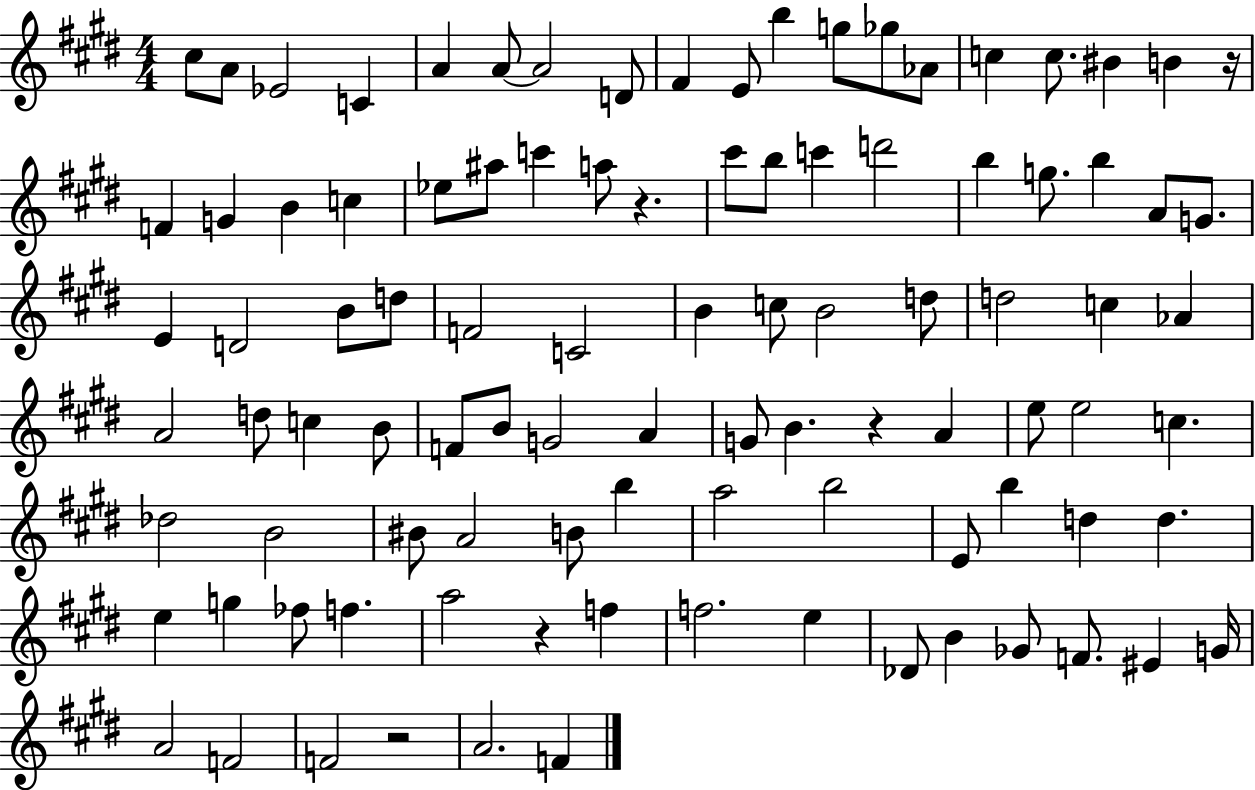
{
  \clef treble
  \numericTimeSignature
  \time 4/4
  \key e \major
  cis''8 a'8 ees'2 c'4 | a'4 a'8~ a'2 d'8 | fis'4 e'8 b''4 g''8 ges''8 aes'8 | c''4 c''8. bis'4 b'4 r16 | \break f'4 g'4 b'4 c''4 | ees''8 ais''8 c'''4 a''8 r4. | cis'''8 b''8 c'''4 d'''2 | b''4 g''8. b''4 a'8 g'8. | \break e'4 d'2 b'8 d''8 | f'2 c'2 | b'4 c''8 b'2 d''8 | d''2 c''4 aes'4 | \break a'2 d''8 c''4 b'8 | f'8 b'8 g'2 a'4 | g'8 b'4. r4 a'4 | e''8 e''2 c''4. | \break des''2 b'2 | bis'8 a'2 b'8 b''4 | a''2 b''2 | e'8 b''4 d''4 d''4. | \break e''4 g''4 fes''8 f''4. | a''2 r4 f''4 | f''2. e''4 | des'8 b'4 ges'8 f'8. eis'4 g'16 | \break a'2 f'2 | f'2 r2 | a'2. f'4 | \bar "|."
}